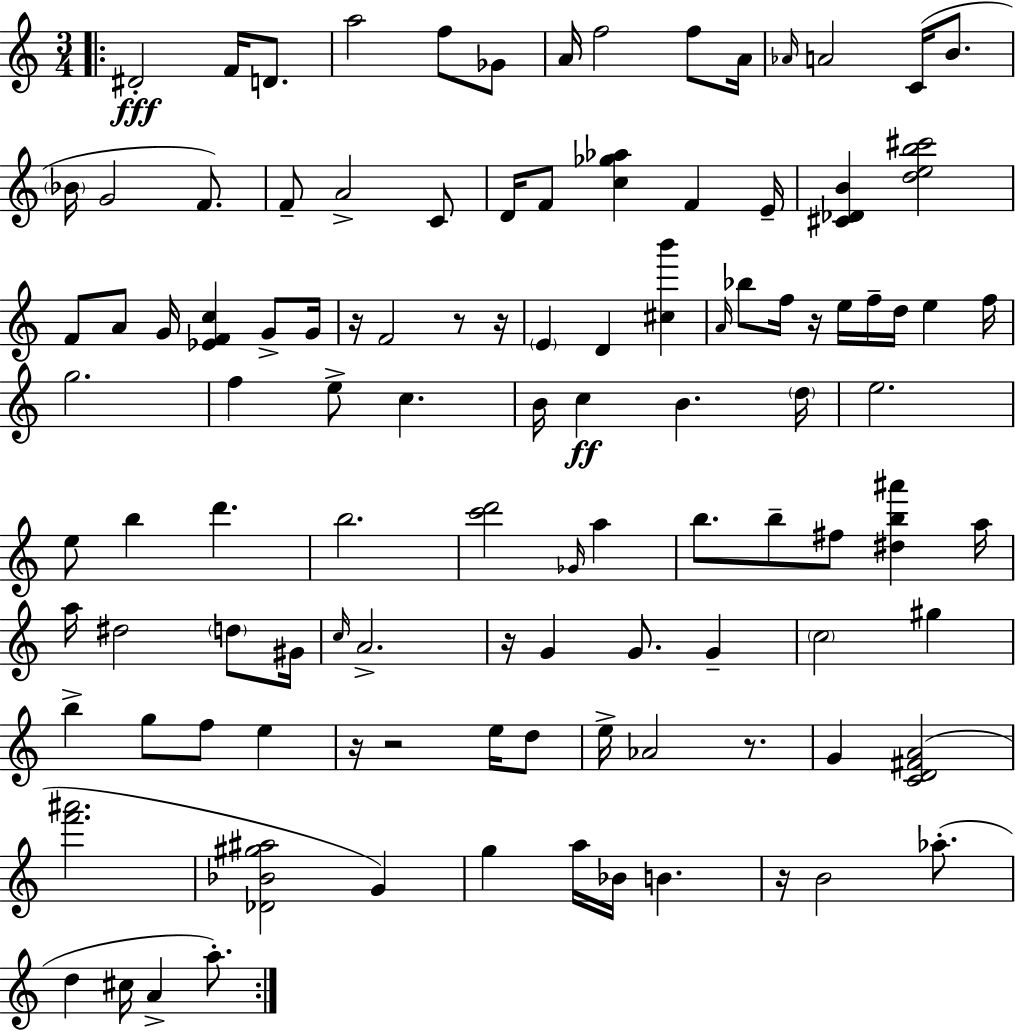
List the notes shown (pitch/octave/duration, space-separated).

D#4/h F4/s D4/e. A5/h F5/e Gb4/e A4/s F5/h F5/e A4/s {Ab4/s} A4/h C4/s B4/e. Bb4/s G4/h F4/e. F4/e A4/h C4/e D4/s F4/e [C5,Gb5,Ab5]/q F4/q E4/s [C#4,Db4,B4]/q [D5,E5,B5,C#6]/h F4/e A4/e G4/s [Eb4,F4,C5]/q G4/e G4/s R/s F4/h R/e R/s E4/q D4/q [C#5,B6]/q {A4/s} Bb5/e F5/s R/s E5/s F5/s D5/s E5/q F5/s G5/h. F5/q E5/e C5/q. B4/s C5/q B4/q. D5/s E5/h. E5/e B5/q D6/q. B5/h. [C6,D6]/h {Gb4/s} A5/q B5/e. B5/e F#5/e [D#5,B5,A#6]/q A5/s A5/s D#5/h D5/e G#4/s {C5/s} A4/h. R/s G4/q G4/e. G4/q C5/h G#5/q B5/q G5/e F5/e E5/q R/s R/h E5/s D5/e E5/s Ab4/h R/e. G4/q [C4,D4,F#4,A4]/h [F6,A#6]/h. [Db4,Bb4,G#5,A#5]/h G4/q G5/q A5/s Bb4/s B4/q. R/s B4/h Ab5/e. D5/q C#5/s A4/q A5/e.